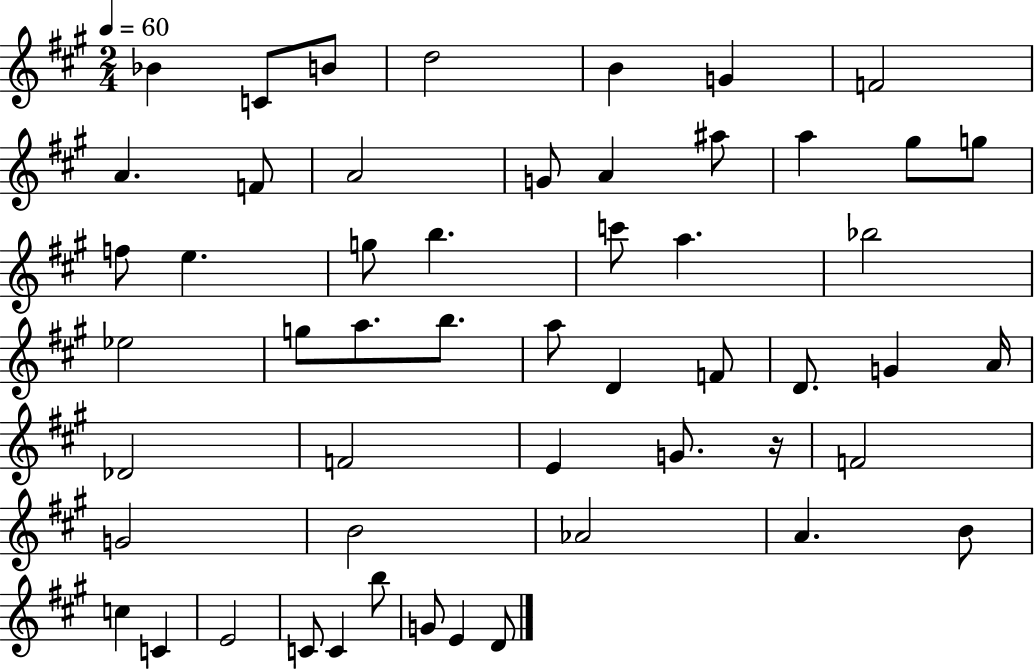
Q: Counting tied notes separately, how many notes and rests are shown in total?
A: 53